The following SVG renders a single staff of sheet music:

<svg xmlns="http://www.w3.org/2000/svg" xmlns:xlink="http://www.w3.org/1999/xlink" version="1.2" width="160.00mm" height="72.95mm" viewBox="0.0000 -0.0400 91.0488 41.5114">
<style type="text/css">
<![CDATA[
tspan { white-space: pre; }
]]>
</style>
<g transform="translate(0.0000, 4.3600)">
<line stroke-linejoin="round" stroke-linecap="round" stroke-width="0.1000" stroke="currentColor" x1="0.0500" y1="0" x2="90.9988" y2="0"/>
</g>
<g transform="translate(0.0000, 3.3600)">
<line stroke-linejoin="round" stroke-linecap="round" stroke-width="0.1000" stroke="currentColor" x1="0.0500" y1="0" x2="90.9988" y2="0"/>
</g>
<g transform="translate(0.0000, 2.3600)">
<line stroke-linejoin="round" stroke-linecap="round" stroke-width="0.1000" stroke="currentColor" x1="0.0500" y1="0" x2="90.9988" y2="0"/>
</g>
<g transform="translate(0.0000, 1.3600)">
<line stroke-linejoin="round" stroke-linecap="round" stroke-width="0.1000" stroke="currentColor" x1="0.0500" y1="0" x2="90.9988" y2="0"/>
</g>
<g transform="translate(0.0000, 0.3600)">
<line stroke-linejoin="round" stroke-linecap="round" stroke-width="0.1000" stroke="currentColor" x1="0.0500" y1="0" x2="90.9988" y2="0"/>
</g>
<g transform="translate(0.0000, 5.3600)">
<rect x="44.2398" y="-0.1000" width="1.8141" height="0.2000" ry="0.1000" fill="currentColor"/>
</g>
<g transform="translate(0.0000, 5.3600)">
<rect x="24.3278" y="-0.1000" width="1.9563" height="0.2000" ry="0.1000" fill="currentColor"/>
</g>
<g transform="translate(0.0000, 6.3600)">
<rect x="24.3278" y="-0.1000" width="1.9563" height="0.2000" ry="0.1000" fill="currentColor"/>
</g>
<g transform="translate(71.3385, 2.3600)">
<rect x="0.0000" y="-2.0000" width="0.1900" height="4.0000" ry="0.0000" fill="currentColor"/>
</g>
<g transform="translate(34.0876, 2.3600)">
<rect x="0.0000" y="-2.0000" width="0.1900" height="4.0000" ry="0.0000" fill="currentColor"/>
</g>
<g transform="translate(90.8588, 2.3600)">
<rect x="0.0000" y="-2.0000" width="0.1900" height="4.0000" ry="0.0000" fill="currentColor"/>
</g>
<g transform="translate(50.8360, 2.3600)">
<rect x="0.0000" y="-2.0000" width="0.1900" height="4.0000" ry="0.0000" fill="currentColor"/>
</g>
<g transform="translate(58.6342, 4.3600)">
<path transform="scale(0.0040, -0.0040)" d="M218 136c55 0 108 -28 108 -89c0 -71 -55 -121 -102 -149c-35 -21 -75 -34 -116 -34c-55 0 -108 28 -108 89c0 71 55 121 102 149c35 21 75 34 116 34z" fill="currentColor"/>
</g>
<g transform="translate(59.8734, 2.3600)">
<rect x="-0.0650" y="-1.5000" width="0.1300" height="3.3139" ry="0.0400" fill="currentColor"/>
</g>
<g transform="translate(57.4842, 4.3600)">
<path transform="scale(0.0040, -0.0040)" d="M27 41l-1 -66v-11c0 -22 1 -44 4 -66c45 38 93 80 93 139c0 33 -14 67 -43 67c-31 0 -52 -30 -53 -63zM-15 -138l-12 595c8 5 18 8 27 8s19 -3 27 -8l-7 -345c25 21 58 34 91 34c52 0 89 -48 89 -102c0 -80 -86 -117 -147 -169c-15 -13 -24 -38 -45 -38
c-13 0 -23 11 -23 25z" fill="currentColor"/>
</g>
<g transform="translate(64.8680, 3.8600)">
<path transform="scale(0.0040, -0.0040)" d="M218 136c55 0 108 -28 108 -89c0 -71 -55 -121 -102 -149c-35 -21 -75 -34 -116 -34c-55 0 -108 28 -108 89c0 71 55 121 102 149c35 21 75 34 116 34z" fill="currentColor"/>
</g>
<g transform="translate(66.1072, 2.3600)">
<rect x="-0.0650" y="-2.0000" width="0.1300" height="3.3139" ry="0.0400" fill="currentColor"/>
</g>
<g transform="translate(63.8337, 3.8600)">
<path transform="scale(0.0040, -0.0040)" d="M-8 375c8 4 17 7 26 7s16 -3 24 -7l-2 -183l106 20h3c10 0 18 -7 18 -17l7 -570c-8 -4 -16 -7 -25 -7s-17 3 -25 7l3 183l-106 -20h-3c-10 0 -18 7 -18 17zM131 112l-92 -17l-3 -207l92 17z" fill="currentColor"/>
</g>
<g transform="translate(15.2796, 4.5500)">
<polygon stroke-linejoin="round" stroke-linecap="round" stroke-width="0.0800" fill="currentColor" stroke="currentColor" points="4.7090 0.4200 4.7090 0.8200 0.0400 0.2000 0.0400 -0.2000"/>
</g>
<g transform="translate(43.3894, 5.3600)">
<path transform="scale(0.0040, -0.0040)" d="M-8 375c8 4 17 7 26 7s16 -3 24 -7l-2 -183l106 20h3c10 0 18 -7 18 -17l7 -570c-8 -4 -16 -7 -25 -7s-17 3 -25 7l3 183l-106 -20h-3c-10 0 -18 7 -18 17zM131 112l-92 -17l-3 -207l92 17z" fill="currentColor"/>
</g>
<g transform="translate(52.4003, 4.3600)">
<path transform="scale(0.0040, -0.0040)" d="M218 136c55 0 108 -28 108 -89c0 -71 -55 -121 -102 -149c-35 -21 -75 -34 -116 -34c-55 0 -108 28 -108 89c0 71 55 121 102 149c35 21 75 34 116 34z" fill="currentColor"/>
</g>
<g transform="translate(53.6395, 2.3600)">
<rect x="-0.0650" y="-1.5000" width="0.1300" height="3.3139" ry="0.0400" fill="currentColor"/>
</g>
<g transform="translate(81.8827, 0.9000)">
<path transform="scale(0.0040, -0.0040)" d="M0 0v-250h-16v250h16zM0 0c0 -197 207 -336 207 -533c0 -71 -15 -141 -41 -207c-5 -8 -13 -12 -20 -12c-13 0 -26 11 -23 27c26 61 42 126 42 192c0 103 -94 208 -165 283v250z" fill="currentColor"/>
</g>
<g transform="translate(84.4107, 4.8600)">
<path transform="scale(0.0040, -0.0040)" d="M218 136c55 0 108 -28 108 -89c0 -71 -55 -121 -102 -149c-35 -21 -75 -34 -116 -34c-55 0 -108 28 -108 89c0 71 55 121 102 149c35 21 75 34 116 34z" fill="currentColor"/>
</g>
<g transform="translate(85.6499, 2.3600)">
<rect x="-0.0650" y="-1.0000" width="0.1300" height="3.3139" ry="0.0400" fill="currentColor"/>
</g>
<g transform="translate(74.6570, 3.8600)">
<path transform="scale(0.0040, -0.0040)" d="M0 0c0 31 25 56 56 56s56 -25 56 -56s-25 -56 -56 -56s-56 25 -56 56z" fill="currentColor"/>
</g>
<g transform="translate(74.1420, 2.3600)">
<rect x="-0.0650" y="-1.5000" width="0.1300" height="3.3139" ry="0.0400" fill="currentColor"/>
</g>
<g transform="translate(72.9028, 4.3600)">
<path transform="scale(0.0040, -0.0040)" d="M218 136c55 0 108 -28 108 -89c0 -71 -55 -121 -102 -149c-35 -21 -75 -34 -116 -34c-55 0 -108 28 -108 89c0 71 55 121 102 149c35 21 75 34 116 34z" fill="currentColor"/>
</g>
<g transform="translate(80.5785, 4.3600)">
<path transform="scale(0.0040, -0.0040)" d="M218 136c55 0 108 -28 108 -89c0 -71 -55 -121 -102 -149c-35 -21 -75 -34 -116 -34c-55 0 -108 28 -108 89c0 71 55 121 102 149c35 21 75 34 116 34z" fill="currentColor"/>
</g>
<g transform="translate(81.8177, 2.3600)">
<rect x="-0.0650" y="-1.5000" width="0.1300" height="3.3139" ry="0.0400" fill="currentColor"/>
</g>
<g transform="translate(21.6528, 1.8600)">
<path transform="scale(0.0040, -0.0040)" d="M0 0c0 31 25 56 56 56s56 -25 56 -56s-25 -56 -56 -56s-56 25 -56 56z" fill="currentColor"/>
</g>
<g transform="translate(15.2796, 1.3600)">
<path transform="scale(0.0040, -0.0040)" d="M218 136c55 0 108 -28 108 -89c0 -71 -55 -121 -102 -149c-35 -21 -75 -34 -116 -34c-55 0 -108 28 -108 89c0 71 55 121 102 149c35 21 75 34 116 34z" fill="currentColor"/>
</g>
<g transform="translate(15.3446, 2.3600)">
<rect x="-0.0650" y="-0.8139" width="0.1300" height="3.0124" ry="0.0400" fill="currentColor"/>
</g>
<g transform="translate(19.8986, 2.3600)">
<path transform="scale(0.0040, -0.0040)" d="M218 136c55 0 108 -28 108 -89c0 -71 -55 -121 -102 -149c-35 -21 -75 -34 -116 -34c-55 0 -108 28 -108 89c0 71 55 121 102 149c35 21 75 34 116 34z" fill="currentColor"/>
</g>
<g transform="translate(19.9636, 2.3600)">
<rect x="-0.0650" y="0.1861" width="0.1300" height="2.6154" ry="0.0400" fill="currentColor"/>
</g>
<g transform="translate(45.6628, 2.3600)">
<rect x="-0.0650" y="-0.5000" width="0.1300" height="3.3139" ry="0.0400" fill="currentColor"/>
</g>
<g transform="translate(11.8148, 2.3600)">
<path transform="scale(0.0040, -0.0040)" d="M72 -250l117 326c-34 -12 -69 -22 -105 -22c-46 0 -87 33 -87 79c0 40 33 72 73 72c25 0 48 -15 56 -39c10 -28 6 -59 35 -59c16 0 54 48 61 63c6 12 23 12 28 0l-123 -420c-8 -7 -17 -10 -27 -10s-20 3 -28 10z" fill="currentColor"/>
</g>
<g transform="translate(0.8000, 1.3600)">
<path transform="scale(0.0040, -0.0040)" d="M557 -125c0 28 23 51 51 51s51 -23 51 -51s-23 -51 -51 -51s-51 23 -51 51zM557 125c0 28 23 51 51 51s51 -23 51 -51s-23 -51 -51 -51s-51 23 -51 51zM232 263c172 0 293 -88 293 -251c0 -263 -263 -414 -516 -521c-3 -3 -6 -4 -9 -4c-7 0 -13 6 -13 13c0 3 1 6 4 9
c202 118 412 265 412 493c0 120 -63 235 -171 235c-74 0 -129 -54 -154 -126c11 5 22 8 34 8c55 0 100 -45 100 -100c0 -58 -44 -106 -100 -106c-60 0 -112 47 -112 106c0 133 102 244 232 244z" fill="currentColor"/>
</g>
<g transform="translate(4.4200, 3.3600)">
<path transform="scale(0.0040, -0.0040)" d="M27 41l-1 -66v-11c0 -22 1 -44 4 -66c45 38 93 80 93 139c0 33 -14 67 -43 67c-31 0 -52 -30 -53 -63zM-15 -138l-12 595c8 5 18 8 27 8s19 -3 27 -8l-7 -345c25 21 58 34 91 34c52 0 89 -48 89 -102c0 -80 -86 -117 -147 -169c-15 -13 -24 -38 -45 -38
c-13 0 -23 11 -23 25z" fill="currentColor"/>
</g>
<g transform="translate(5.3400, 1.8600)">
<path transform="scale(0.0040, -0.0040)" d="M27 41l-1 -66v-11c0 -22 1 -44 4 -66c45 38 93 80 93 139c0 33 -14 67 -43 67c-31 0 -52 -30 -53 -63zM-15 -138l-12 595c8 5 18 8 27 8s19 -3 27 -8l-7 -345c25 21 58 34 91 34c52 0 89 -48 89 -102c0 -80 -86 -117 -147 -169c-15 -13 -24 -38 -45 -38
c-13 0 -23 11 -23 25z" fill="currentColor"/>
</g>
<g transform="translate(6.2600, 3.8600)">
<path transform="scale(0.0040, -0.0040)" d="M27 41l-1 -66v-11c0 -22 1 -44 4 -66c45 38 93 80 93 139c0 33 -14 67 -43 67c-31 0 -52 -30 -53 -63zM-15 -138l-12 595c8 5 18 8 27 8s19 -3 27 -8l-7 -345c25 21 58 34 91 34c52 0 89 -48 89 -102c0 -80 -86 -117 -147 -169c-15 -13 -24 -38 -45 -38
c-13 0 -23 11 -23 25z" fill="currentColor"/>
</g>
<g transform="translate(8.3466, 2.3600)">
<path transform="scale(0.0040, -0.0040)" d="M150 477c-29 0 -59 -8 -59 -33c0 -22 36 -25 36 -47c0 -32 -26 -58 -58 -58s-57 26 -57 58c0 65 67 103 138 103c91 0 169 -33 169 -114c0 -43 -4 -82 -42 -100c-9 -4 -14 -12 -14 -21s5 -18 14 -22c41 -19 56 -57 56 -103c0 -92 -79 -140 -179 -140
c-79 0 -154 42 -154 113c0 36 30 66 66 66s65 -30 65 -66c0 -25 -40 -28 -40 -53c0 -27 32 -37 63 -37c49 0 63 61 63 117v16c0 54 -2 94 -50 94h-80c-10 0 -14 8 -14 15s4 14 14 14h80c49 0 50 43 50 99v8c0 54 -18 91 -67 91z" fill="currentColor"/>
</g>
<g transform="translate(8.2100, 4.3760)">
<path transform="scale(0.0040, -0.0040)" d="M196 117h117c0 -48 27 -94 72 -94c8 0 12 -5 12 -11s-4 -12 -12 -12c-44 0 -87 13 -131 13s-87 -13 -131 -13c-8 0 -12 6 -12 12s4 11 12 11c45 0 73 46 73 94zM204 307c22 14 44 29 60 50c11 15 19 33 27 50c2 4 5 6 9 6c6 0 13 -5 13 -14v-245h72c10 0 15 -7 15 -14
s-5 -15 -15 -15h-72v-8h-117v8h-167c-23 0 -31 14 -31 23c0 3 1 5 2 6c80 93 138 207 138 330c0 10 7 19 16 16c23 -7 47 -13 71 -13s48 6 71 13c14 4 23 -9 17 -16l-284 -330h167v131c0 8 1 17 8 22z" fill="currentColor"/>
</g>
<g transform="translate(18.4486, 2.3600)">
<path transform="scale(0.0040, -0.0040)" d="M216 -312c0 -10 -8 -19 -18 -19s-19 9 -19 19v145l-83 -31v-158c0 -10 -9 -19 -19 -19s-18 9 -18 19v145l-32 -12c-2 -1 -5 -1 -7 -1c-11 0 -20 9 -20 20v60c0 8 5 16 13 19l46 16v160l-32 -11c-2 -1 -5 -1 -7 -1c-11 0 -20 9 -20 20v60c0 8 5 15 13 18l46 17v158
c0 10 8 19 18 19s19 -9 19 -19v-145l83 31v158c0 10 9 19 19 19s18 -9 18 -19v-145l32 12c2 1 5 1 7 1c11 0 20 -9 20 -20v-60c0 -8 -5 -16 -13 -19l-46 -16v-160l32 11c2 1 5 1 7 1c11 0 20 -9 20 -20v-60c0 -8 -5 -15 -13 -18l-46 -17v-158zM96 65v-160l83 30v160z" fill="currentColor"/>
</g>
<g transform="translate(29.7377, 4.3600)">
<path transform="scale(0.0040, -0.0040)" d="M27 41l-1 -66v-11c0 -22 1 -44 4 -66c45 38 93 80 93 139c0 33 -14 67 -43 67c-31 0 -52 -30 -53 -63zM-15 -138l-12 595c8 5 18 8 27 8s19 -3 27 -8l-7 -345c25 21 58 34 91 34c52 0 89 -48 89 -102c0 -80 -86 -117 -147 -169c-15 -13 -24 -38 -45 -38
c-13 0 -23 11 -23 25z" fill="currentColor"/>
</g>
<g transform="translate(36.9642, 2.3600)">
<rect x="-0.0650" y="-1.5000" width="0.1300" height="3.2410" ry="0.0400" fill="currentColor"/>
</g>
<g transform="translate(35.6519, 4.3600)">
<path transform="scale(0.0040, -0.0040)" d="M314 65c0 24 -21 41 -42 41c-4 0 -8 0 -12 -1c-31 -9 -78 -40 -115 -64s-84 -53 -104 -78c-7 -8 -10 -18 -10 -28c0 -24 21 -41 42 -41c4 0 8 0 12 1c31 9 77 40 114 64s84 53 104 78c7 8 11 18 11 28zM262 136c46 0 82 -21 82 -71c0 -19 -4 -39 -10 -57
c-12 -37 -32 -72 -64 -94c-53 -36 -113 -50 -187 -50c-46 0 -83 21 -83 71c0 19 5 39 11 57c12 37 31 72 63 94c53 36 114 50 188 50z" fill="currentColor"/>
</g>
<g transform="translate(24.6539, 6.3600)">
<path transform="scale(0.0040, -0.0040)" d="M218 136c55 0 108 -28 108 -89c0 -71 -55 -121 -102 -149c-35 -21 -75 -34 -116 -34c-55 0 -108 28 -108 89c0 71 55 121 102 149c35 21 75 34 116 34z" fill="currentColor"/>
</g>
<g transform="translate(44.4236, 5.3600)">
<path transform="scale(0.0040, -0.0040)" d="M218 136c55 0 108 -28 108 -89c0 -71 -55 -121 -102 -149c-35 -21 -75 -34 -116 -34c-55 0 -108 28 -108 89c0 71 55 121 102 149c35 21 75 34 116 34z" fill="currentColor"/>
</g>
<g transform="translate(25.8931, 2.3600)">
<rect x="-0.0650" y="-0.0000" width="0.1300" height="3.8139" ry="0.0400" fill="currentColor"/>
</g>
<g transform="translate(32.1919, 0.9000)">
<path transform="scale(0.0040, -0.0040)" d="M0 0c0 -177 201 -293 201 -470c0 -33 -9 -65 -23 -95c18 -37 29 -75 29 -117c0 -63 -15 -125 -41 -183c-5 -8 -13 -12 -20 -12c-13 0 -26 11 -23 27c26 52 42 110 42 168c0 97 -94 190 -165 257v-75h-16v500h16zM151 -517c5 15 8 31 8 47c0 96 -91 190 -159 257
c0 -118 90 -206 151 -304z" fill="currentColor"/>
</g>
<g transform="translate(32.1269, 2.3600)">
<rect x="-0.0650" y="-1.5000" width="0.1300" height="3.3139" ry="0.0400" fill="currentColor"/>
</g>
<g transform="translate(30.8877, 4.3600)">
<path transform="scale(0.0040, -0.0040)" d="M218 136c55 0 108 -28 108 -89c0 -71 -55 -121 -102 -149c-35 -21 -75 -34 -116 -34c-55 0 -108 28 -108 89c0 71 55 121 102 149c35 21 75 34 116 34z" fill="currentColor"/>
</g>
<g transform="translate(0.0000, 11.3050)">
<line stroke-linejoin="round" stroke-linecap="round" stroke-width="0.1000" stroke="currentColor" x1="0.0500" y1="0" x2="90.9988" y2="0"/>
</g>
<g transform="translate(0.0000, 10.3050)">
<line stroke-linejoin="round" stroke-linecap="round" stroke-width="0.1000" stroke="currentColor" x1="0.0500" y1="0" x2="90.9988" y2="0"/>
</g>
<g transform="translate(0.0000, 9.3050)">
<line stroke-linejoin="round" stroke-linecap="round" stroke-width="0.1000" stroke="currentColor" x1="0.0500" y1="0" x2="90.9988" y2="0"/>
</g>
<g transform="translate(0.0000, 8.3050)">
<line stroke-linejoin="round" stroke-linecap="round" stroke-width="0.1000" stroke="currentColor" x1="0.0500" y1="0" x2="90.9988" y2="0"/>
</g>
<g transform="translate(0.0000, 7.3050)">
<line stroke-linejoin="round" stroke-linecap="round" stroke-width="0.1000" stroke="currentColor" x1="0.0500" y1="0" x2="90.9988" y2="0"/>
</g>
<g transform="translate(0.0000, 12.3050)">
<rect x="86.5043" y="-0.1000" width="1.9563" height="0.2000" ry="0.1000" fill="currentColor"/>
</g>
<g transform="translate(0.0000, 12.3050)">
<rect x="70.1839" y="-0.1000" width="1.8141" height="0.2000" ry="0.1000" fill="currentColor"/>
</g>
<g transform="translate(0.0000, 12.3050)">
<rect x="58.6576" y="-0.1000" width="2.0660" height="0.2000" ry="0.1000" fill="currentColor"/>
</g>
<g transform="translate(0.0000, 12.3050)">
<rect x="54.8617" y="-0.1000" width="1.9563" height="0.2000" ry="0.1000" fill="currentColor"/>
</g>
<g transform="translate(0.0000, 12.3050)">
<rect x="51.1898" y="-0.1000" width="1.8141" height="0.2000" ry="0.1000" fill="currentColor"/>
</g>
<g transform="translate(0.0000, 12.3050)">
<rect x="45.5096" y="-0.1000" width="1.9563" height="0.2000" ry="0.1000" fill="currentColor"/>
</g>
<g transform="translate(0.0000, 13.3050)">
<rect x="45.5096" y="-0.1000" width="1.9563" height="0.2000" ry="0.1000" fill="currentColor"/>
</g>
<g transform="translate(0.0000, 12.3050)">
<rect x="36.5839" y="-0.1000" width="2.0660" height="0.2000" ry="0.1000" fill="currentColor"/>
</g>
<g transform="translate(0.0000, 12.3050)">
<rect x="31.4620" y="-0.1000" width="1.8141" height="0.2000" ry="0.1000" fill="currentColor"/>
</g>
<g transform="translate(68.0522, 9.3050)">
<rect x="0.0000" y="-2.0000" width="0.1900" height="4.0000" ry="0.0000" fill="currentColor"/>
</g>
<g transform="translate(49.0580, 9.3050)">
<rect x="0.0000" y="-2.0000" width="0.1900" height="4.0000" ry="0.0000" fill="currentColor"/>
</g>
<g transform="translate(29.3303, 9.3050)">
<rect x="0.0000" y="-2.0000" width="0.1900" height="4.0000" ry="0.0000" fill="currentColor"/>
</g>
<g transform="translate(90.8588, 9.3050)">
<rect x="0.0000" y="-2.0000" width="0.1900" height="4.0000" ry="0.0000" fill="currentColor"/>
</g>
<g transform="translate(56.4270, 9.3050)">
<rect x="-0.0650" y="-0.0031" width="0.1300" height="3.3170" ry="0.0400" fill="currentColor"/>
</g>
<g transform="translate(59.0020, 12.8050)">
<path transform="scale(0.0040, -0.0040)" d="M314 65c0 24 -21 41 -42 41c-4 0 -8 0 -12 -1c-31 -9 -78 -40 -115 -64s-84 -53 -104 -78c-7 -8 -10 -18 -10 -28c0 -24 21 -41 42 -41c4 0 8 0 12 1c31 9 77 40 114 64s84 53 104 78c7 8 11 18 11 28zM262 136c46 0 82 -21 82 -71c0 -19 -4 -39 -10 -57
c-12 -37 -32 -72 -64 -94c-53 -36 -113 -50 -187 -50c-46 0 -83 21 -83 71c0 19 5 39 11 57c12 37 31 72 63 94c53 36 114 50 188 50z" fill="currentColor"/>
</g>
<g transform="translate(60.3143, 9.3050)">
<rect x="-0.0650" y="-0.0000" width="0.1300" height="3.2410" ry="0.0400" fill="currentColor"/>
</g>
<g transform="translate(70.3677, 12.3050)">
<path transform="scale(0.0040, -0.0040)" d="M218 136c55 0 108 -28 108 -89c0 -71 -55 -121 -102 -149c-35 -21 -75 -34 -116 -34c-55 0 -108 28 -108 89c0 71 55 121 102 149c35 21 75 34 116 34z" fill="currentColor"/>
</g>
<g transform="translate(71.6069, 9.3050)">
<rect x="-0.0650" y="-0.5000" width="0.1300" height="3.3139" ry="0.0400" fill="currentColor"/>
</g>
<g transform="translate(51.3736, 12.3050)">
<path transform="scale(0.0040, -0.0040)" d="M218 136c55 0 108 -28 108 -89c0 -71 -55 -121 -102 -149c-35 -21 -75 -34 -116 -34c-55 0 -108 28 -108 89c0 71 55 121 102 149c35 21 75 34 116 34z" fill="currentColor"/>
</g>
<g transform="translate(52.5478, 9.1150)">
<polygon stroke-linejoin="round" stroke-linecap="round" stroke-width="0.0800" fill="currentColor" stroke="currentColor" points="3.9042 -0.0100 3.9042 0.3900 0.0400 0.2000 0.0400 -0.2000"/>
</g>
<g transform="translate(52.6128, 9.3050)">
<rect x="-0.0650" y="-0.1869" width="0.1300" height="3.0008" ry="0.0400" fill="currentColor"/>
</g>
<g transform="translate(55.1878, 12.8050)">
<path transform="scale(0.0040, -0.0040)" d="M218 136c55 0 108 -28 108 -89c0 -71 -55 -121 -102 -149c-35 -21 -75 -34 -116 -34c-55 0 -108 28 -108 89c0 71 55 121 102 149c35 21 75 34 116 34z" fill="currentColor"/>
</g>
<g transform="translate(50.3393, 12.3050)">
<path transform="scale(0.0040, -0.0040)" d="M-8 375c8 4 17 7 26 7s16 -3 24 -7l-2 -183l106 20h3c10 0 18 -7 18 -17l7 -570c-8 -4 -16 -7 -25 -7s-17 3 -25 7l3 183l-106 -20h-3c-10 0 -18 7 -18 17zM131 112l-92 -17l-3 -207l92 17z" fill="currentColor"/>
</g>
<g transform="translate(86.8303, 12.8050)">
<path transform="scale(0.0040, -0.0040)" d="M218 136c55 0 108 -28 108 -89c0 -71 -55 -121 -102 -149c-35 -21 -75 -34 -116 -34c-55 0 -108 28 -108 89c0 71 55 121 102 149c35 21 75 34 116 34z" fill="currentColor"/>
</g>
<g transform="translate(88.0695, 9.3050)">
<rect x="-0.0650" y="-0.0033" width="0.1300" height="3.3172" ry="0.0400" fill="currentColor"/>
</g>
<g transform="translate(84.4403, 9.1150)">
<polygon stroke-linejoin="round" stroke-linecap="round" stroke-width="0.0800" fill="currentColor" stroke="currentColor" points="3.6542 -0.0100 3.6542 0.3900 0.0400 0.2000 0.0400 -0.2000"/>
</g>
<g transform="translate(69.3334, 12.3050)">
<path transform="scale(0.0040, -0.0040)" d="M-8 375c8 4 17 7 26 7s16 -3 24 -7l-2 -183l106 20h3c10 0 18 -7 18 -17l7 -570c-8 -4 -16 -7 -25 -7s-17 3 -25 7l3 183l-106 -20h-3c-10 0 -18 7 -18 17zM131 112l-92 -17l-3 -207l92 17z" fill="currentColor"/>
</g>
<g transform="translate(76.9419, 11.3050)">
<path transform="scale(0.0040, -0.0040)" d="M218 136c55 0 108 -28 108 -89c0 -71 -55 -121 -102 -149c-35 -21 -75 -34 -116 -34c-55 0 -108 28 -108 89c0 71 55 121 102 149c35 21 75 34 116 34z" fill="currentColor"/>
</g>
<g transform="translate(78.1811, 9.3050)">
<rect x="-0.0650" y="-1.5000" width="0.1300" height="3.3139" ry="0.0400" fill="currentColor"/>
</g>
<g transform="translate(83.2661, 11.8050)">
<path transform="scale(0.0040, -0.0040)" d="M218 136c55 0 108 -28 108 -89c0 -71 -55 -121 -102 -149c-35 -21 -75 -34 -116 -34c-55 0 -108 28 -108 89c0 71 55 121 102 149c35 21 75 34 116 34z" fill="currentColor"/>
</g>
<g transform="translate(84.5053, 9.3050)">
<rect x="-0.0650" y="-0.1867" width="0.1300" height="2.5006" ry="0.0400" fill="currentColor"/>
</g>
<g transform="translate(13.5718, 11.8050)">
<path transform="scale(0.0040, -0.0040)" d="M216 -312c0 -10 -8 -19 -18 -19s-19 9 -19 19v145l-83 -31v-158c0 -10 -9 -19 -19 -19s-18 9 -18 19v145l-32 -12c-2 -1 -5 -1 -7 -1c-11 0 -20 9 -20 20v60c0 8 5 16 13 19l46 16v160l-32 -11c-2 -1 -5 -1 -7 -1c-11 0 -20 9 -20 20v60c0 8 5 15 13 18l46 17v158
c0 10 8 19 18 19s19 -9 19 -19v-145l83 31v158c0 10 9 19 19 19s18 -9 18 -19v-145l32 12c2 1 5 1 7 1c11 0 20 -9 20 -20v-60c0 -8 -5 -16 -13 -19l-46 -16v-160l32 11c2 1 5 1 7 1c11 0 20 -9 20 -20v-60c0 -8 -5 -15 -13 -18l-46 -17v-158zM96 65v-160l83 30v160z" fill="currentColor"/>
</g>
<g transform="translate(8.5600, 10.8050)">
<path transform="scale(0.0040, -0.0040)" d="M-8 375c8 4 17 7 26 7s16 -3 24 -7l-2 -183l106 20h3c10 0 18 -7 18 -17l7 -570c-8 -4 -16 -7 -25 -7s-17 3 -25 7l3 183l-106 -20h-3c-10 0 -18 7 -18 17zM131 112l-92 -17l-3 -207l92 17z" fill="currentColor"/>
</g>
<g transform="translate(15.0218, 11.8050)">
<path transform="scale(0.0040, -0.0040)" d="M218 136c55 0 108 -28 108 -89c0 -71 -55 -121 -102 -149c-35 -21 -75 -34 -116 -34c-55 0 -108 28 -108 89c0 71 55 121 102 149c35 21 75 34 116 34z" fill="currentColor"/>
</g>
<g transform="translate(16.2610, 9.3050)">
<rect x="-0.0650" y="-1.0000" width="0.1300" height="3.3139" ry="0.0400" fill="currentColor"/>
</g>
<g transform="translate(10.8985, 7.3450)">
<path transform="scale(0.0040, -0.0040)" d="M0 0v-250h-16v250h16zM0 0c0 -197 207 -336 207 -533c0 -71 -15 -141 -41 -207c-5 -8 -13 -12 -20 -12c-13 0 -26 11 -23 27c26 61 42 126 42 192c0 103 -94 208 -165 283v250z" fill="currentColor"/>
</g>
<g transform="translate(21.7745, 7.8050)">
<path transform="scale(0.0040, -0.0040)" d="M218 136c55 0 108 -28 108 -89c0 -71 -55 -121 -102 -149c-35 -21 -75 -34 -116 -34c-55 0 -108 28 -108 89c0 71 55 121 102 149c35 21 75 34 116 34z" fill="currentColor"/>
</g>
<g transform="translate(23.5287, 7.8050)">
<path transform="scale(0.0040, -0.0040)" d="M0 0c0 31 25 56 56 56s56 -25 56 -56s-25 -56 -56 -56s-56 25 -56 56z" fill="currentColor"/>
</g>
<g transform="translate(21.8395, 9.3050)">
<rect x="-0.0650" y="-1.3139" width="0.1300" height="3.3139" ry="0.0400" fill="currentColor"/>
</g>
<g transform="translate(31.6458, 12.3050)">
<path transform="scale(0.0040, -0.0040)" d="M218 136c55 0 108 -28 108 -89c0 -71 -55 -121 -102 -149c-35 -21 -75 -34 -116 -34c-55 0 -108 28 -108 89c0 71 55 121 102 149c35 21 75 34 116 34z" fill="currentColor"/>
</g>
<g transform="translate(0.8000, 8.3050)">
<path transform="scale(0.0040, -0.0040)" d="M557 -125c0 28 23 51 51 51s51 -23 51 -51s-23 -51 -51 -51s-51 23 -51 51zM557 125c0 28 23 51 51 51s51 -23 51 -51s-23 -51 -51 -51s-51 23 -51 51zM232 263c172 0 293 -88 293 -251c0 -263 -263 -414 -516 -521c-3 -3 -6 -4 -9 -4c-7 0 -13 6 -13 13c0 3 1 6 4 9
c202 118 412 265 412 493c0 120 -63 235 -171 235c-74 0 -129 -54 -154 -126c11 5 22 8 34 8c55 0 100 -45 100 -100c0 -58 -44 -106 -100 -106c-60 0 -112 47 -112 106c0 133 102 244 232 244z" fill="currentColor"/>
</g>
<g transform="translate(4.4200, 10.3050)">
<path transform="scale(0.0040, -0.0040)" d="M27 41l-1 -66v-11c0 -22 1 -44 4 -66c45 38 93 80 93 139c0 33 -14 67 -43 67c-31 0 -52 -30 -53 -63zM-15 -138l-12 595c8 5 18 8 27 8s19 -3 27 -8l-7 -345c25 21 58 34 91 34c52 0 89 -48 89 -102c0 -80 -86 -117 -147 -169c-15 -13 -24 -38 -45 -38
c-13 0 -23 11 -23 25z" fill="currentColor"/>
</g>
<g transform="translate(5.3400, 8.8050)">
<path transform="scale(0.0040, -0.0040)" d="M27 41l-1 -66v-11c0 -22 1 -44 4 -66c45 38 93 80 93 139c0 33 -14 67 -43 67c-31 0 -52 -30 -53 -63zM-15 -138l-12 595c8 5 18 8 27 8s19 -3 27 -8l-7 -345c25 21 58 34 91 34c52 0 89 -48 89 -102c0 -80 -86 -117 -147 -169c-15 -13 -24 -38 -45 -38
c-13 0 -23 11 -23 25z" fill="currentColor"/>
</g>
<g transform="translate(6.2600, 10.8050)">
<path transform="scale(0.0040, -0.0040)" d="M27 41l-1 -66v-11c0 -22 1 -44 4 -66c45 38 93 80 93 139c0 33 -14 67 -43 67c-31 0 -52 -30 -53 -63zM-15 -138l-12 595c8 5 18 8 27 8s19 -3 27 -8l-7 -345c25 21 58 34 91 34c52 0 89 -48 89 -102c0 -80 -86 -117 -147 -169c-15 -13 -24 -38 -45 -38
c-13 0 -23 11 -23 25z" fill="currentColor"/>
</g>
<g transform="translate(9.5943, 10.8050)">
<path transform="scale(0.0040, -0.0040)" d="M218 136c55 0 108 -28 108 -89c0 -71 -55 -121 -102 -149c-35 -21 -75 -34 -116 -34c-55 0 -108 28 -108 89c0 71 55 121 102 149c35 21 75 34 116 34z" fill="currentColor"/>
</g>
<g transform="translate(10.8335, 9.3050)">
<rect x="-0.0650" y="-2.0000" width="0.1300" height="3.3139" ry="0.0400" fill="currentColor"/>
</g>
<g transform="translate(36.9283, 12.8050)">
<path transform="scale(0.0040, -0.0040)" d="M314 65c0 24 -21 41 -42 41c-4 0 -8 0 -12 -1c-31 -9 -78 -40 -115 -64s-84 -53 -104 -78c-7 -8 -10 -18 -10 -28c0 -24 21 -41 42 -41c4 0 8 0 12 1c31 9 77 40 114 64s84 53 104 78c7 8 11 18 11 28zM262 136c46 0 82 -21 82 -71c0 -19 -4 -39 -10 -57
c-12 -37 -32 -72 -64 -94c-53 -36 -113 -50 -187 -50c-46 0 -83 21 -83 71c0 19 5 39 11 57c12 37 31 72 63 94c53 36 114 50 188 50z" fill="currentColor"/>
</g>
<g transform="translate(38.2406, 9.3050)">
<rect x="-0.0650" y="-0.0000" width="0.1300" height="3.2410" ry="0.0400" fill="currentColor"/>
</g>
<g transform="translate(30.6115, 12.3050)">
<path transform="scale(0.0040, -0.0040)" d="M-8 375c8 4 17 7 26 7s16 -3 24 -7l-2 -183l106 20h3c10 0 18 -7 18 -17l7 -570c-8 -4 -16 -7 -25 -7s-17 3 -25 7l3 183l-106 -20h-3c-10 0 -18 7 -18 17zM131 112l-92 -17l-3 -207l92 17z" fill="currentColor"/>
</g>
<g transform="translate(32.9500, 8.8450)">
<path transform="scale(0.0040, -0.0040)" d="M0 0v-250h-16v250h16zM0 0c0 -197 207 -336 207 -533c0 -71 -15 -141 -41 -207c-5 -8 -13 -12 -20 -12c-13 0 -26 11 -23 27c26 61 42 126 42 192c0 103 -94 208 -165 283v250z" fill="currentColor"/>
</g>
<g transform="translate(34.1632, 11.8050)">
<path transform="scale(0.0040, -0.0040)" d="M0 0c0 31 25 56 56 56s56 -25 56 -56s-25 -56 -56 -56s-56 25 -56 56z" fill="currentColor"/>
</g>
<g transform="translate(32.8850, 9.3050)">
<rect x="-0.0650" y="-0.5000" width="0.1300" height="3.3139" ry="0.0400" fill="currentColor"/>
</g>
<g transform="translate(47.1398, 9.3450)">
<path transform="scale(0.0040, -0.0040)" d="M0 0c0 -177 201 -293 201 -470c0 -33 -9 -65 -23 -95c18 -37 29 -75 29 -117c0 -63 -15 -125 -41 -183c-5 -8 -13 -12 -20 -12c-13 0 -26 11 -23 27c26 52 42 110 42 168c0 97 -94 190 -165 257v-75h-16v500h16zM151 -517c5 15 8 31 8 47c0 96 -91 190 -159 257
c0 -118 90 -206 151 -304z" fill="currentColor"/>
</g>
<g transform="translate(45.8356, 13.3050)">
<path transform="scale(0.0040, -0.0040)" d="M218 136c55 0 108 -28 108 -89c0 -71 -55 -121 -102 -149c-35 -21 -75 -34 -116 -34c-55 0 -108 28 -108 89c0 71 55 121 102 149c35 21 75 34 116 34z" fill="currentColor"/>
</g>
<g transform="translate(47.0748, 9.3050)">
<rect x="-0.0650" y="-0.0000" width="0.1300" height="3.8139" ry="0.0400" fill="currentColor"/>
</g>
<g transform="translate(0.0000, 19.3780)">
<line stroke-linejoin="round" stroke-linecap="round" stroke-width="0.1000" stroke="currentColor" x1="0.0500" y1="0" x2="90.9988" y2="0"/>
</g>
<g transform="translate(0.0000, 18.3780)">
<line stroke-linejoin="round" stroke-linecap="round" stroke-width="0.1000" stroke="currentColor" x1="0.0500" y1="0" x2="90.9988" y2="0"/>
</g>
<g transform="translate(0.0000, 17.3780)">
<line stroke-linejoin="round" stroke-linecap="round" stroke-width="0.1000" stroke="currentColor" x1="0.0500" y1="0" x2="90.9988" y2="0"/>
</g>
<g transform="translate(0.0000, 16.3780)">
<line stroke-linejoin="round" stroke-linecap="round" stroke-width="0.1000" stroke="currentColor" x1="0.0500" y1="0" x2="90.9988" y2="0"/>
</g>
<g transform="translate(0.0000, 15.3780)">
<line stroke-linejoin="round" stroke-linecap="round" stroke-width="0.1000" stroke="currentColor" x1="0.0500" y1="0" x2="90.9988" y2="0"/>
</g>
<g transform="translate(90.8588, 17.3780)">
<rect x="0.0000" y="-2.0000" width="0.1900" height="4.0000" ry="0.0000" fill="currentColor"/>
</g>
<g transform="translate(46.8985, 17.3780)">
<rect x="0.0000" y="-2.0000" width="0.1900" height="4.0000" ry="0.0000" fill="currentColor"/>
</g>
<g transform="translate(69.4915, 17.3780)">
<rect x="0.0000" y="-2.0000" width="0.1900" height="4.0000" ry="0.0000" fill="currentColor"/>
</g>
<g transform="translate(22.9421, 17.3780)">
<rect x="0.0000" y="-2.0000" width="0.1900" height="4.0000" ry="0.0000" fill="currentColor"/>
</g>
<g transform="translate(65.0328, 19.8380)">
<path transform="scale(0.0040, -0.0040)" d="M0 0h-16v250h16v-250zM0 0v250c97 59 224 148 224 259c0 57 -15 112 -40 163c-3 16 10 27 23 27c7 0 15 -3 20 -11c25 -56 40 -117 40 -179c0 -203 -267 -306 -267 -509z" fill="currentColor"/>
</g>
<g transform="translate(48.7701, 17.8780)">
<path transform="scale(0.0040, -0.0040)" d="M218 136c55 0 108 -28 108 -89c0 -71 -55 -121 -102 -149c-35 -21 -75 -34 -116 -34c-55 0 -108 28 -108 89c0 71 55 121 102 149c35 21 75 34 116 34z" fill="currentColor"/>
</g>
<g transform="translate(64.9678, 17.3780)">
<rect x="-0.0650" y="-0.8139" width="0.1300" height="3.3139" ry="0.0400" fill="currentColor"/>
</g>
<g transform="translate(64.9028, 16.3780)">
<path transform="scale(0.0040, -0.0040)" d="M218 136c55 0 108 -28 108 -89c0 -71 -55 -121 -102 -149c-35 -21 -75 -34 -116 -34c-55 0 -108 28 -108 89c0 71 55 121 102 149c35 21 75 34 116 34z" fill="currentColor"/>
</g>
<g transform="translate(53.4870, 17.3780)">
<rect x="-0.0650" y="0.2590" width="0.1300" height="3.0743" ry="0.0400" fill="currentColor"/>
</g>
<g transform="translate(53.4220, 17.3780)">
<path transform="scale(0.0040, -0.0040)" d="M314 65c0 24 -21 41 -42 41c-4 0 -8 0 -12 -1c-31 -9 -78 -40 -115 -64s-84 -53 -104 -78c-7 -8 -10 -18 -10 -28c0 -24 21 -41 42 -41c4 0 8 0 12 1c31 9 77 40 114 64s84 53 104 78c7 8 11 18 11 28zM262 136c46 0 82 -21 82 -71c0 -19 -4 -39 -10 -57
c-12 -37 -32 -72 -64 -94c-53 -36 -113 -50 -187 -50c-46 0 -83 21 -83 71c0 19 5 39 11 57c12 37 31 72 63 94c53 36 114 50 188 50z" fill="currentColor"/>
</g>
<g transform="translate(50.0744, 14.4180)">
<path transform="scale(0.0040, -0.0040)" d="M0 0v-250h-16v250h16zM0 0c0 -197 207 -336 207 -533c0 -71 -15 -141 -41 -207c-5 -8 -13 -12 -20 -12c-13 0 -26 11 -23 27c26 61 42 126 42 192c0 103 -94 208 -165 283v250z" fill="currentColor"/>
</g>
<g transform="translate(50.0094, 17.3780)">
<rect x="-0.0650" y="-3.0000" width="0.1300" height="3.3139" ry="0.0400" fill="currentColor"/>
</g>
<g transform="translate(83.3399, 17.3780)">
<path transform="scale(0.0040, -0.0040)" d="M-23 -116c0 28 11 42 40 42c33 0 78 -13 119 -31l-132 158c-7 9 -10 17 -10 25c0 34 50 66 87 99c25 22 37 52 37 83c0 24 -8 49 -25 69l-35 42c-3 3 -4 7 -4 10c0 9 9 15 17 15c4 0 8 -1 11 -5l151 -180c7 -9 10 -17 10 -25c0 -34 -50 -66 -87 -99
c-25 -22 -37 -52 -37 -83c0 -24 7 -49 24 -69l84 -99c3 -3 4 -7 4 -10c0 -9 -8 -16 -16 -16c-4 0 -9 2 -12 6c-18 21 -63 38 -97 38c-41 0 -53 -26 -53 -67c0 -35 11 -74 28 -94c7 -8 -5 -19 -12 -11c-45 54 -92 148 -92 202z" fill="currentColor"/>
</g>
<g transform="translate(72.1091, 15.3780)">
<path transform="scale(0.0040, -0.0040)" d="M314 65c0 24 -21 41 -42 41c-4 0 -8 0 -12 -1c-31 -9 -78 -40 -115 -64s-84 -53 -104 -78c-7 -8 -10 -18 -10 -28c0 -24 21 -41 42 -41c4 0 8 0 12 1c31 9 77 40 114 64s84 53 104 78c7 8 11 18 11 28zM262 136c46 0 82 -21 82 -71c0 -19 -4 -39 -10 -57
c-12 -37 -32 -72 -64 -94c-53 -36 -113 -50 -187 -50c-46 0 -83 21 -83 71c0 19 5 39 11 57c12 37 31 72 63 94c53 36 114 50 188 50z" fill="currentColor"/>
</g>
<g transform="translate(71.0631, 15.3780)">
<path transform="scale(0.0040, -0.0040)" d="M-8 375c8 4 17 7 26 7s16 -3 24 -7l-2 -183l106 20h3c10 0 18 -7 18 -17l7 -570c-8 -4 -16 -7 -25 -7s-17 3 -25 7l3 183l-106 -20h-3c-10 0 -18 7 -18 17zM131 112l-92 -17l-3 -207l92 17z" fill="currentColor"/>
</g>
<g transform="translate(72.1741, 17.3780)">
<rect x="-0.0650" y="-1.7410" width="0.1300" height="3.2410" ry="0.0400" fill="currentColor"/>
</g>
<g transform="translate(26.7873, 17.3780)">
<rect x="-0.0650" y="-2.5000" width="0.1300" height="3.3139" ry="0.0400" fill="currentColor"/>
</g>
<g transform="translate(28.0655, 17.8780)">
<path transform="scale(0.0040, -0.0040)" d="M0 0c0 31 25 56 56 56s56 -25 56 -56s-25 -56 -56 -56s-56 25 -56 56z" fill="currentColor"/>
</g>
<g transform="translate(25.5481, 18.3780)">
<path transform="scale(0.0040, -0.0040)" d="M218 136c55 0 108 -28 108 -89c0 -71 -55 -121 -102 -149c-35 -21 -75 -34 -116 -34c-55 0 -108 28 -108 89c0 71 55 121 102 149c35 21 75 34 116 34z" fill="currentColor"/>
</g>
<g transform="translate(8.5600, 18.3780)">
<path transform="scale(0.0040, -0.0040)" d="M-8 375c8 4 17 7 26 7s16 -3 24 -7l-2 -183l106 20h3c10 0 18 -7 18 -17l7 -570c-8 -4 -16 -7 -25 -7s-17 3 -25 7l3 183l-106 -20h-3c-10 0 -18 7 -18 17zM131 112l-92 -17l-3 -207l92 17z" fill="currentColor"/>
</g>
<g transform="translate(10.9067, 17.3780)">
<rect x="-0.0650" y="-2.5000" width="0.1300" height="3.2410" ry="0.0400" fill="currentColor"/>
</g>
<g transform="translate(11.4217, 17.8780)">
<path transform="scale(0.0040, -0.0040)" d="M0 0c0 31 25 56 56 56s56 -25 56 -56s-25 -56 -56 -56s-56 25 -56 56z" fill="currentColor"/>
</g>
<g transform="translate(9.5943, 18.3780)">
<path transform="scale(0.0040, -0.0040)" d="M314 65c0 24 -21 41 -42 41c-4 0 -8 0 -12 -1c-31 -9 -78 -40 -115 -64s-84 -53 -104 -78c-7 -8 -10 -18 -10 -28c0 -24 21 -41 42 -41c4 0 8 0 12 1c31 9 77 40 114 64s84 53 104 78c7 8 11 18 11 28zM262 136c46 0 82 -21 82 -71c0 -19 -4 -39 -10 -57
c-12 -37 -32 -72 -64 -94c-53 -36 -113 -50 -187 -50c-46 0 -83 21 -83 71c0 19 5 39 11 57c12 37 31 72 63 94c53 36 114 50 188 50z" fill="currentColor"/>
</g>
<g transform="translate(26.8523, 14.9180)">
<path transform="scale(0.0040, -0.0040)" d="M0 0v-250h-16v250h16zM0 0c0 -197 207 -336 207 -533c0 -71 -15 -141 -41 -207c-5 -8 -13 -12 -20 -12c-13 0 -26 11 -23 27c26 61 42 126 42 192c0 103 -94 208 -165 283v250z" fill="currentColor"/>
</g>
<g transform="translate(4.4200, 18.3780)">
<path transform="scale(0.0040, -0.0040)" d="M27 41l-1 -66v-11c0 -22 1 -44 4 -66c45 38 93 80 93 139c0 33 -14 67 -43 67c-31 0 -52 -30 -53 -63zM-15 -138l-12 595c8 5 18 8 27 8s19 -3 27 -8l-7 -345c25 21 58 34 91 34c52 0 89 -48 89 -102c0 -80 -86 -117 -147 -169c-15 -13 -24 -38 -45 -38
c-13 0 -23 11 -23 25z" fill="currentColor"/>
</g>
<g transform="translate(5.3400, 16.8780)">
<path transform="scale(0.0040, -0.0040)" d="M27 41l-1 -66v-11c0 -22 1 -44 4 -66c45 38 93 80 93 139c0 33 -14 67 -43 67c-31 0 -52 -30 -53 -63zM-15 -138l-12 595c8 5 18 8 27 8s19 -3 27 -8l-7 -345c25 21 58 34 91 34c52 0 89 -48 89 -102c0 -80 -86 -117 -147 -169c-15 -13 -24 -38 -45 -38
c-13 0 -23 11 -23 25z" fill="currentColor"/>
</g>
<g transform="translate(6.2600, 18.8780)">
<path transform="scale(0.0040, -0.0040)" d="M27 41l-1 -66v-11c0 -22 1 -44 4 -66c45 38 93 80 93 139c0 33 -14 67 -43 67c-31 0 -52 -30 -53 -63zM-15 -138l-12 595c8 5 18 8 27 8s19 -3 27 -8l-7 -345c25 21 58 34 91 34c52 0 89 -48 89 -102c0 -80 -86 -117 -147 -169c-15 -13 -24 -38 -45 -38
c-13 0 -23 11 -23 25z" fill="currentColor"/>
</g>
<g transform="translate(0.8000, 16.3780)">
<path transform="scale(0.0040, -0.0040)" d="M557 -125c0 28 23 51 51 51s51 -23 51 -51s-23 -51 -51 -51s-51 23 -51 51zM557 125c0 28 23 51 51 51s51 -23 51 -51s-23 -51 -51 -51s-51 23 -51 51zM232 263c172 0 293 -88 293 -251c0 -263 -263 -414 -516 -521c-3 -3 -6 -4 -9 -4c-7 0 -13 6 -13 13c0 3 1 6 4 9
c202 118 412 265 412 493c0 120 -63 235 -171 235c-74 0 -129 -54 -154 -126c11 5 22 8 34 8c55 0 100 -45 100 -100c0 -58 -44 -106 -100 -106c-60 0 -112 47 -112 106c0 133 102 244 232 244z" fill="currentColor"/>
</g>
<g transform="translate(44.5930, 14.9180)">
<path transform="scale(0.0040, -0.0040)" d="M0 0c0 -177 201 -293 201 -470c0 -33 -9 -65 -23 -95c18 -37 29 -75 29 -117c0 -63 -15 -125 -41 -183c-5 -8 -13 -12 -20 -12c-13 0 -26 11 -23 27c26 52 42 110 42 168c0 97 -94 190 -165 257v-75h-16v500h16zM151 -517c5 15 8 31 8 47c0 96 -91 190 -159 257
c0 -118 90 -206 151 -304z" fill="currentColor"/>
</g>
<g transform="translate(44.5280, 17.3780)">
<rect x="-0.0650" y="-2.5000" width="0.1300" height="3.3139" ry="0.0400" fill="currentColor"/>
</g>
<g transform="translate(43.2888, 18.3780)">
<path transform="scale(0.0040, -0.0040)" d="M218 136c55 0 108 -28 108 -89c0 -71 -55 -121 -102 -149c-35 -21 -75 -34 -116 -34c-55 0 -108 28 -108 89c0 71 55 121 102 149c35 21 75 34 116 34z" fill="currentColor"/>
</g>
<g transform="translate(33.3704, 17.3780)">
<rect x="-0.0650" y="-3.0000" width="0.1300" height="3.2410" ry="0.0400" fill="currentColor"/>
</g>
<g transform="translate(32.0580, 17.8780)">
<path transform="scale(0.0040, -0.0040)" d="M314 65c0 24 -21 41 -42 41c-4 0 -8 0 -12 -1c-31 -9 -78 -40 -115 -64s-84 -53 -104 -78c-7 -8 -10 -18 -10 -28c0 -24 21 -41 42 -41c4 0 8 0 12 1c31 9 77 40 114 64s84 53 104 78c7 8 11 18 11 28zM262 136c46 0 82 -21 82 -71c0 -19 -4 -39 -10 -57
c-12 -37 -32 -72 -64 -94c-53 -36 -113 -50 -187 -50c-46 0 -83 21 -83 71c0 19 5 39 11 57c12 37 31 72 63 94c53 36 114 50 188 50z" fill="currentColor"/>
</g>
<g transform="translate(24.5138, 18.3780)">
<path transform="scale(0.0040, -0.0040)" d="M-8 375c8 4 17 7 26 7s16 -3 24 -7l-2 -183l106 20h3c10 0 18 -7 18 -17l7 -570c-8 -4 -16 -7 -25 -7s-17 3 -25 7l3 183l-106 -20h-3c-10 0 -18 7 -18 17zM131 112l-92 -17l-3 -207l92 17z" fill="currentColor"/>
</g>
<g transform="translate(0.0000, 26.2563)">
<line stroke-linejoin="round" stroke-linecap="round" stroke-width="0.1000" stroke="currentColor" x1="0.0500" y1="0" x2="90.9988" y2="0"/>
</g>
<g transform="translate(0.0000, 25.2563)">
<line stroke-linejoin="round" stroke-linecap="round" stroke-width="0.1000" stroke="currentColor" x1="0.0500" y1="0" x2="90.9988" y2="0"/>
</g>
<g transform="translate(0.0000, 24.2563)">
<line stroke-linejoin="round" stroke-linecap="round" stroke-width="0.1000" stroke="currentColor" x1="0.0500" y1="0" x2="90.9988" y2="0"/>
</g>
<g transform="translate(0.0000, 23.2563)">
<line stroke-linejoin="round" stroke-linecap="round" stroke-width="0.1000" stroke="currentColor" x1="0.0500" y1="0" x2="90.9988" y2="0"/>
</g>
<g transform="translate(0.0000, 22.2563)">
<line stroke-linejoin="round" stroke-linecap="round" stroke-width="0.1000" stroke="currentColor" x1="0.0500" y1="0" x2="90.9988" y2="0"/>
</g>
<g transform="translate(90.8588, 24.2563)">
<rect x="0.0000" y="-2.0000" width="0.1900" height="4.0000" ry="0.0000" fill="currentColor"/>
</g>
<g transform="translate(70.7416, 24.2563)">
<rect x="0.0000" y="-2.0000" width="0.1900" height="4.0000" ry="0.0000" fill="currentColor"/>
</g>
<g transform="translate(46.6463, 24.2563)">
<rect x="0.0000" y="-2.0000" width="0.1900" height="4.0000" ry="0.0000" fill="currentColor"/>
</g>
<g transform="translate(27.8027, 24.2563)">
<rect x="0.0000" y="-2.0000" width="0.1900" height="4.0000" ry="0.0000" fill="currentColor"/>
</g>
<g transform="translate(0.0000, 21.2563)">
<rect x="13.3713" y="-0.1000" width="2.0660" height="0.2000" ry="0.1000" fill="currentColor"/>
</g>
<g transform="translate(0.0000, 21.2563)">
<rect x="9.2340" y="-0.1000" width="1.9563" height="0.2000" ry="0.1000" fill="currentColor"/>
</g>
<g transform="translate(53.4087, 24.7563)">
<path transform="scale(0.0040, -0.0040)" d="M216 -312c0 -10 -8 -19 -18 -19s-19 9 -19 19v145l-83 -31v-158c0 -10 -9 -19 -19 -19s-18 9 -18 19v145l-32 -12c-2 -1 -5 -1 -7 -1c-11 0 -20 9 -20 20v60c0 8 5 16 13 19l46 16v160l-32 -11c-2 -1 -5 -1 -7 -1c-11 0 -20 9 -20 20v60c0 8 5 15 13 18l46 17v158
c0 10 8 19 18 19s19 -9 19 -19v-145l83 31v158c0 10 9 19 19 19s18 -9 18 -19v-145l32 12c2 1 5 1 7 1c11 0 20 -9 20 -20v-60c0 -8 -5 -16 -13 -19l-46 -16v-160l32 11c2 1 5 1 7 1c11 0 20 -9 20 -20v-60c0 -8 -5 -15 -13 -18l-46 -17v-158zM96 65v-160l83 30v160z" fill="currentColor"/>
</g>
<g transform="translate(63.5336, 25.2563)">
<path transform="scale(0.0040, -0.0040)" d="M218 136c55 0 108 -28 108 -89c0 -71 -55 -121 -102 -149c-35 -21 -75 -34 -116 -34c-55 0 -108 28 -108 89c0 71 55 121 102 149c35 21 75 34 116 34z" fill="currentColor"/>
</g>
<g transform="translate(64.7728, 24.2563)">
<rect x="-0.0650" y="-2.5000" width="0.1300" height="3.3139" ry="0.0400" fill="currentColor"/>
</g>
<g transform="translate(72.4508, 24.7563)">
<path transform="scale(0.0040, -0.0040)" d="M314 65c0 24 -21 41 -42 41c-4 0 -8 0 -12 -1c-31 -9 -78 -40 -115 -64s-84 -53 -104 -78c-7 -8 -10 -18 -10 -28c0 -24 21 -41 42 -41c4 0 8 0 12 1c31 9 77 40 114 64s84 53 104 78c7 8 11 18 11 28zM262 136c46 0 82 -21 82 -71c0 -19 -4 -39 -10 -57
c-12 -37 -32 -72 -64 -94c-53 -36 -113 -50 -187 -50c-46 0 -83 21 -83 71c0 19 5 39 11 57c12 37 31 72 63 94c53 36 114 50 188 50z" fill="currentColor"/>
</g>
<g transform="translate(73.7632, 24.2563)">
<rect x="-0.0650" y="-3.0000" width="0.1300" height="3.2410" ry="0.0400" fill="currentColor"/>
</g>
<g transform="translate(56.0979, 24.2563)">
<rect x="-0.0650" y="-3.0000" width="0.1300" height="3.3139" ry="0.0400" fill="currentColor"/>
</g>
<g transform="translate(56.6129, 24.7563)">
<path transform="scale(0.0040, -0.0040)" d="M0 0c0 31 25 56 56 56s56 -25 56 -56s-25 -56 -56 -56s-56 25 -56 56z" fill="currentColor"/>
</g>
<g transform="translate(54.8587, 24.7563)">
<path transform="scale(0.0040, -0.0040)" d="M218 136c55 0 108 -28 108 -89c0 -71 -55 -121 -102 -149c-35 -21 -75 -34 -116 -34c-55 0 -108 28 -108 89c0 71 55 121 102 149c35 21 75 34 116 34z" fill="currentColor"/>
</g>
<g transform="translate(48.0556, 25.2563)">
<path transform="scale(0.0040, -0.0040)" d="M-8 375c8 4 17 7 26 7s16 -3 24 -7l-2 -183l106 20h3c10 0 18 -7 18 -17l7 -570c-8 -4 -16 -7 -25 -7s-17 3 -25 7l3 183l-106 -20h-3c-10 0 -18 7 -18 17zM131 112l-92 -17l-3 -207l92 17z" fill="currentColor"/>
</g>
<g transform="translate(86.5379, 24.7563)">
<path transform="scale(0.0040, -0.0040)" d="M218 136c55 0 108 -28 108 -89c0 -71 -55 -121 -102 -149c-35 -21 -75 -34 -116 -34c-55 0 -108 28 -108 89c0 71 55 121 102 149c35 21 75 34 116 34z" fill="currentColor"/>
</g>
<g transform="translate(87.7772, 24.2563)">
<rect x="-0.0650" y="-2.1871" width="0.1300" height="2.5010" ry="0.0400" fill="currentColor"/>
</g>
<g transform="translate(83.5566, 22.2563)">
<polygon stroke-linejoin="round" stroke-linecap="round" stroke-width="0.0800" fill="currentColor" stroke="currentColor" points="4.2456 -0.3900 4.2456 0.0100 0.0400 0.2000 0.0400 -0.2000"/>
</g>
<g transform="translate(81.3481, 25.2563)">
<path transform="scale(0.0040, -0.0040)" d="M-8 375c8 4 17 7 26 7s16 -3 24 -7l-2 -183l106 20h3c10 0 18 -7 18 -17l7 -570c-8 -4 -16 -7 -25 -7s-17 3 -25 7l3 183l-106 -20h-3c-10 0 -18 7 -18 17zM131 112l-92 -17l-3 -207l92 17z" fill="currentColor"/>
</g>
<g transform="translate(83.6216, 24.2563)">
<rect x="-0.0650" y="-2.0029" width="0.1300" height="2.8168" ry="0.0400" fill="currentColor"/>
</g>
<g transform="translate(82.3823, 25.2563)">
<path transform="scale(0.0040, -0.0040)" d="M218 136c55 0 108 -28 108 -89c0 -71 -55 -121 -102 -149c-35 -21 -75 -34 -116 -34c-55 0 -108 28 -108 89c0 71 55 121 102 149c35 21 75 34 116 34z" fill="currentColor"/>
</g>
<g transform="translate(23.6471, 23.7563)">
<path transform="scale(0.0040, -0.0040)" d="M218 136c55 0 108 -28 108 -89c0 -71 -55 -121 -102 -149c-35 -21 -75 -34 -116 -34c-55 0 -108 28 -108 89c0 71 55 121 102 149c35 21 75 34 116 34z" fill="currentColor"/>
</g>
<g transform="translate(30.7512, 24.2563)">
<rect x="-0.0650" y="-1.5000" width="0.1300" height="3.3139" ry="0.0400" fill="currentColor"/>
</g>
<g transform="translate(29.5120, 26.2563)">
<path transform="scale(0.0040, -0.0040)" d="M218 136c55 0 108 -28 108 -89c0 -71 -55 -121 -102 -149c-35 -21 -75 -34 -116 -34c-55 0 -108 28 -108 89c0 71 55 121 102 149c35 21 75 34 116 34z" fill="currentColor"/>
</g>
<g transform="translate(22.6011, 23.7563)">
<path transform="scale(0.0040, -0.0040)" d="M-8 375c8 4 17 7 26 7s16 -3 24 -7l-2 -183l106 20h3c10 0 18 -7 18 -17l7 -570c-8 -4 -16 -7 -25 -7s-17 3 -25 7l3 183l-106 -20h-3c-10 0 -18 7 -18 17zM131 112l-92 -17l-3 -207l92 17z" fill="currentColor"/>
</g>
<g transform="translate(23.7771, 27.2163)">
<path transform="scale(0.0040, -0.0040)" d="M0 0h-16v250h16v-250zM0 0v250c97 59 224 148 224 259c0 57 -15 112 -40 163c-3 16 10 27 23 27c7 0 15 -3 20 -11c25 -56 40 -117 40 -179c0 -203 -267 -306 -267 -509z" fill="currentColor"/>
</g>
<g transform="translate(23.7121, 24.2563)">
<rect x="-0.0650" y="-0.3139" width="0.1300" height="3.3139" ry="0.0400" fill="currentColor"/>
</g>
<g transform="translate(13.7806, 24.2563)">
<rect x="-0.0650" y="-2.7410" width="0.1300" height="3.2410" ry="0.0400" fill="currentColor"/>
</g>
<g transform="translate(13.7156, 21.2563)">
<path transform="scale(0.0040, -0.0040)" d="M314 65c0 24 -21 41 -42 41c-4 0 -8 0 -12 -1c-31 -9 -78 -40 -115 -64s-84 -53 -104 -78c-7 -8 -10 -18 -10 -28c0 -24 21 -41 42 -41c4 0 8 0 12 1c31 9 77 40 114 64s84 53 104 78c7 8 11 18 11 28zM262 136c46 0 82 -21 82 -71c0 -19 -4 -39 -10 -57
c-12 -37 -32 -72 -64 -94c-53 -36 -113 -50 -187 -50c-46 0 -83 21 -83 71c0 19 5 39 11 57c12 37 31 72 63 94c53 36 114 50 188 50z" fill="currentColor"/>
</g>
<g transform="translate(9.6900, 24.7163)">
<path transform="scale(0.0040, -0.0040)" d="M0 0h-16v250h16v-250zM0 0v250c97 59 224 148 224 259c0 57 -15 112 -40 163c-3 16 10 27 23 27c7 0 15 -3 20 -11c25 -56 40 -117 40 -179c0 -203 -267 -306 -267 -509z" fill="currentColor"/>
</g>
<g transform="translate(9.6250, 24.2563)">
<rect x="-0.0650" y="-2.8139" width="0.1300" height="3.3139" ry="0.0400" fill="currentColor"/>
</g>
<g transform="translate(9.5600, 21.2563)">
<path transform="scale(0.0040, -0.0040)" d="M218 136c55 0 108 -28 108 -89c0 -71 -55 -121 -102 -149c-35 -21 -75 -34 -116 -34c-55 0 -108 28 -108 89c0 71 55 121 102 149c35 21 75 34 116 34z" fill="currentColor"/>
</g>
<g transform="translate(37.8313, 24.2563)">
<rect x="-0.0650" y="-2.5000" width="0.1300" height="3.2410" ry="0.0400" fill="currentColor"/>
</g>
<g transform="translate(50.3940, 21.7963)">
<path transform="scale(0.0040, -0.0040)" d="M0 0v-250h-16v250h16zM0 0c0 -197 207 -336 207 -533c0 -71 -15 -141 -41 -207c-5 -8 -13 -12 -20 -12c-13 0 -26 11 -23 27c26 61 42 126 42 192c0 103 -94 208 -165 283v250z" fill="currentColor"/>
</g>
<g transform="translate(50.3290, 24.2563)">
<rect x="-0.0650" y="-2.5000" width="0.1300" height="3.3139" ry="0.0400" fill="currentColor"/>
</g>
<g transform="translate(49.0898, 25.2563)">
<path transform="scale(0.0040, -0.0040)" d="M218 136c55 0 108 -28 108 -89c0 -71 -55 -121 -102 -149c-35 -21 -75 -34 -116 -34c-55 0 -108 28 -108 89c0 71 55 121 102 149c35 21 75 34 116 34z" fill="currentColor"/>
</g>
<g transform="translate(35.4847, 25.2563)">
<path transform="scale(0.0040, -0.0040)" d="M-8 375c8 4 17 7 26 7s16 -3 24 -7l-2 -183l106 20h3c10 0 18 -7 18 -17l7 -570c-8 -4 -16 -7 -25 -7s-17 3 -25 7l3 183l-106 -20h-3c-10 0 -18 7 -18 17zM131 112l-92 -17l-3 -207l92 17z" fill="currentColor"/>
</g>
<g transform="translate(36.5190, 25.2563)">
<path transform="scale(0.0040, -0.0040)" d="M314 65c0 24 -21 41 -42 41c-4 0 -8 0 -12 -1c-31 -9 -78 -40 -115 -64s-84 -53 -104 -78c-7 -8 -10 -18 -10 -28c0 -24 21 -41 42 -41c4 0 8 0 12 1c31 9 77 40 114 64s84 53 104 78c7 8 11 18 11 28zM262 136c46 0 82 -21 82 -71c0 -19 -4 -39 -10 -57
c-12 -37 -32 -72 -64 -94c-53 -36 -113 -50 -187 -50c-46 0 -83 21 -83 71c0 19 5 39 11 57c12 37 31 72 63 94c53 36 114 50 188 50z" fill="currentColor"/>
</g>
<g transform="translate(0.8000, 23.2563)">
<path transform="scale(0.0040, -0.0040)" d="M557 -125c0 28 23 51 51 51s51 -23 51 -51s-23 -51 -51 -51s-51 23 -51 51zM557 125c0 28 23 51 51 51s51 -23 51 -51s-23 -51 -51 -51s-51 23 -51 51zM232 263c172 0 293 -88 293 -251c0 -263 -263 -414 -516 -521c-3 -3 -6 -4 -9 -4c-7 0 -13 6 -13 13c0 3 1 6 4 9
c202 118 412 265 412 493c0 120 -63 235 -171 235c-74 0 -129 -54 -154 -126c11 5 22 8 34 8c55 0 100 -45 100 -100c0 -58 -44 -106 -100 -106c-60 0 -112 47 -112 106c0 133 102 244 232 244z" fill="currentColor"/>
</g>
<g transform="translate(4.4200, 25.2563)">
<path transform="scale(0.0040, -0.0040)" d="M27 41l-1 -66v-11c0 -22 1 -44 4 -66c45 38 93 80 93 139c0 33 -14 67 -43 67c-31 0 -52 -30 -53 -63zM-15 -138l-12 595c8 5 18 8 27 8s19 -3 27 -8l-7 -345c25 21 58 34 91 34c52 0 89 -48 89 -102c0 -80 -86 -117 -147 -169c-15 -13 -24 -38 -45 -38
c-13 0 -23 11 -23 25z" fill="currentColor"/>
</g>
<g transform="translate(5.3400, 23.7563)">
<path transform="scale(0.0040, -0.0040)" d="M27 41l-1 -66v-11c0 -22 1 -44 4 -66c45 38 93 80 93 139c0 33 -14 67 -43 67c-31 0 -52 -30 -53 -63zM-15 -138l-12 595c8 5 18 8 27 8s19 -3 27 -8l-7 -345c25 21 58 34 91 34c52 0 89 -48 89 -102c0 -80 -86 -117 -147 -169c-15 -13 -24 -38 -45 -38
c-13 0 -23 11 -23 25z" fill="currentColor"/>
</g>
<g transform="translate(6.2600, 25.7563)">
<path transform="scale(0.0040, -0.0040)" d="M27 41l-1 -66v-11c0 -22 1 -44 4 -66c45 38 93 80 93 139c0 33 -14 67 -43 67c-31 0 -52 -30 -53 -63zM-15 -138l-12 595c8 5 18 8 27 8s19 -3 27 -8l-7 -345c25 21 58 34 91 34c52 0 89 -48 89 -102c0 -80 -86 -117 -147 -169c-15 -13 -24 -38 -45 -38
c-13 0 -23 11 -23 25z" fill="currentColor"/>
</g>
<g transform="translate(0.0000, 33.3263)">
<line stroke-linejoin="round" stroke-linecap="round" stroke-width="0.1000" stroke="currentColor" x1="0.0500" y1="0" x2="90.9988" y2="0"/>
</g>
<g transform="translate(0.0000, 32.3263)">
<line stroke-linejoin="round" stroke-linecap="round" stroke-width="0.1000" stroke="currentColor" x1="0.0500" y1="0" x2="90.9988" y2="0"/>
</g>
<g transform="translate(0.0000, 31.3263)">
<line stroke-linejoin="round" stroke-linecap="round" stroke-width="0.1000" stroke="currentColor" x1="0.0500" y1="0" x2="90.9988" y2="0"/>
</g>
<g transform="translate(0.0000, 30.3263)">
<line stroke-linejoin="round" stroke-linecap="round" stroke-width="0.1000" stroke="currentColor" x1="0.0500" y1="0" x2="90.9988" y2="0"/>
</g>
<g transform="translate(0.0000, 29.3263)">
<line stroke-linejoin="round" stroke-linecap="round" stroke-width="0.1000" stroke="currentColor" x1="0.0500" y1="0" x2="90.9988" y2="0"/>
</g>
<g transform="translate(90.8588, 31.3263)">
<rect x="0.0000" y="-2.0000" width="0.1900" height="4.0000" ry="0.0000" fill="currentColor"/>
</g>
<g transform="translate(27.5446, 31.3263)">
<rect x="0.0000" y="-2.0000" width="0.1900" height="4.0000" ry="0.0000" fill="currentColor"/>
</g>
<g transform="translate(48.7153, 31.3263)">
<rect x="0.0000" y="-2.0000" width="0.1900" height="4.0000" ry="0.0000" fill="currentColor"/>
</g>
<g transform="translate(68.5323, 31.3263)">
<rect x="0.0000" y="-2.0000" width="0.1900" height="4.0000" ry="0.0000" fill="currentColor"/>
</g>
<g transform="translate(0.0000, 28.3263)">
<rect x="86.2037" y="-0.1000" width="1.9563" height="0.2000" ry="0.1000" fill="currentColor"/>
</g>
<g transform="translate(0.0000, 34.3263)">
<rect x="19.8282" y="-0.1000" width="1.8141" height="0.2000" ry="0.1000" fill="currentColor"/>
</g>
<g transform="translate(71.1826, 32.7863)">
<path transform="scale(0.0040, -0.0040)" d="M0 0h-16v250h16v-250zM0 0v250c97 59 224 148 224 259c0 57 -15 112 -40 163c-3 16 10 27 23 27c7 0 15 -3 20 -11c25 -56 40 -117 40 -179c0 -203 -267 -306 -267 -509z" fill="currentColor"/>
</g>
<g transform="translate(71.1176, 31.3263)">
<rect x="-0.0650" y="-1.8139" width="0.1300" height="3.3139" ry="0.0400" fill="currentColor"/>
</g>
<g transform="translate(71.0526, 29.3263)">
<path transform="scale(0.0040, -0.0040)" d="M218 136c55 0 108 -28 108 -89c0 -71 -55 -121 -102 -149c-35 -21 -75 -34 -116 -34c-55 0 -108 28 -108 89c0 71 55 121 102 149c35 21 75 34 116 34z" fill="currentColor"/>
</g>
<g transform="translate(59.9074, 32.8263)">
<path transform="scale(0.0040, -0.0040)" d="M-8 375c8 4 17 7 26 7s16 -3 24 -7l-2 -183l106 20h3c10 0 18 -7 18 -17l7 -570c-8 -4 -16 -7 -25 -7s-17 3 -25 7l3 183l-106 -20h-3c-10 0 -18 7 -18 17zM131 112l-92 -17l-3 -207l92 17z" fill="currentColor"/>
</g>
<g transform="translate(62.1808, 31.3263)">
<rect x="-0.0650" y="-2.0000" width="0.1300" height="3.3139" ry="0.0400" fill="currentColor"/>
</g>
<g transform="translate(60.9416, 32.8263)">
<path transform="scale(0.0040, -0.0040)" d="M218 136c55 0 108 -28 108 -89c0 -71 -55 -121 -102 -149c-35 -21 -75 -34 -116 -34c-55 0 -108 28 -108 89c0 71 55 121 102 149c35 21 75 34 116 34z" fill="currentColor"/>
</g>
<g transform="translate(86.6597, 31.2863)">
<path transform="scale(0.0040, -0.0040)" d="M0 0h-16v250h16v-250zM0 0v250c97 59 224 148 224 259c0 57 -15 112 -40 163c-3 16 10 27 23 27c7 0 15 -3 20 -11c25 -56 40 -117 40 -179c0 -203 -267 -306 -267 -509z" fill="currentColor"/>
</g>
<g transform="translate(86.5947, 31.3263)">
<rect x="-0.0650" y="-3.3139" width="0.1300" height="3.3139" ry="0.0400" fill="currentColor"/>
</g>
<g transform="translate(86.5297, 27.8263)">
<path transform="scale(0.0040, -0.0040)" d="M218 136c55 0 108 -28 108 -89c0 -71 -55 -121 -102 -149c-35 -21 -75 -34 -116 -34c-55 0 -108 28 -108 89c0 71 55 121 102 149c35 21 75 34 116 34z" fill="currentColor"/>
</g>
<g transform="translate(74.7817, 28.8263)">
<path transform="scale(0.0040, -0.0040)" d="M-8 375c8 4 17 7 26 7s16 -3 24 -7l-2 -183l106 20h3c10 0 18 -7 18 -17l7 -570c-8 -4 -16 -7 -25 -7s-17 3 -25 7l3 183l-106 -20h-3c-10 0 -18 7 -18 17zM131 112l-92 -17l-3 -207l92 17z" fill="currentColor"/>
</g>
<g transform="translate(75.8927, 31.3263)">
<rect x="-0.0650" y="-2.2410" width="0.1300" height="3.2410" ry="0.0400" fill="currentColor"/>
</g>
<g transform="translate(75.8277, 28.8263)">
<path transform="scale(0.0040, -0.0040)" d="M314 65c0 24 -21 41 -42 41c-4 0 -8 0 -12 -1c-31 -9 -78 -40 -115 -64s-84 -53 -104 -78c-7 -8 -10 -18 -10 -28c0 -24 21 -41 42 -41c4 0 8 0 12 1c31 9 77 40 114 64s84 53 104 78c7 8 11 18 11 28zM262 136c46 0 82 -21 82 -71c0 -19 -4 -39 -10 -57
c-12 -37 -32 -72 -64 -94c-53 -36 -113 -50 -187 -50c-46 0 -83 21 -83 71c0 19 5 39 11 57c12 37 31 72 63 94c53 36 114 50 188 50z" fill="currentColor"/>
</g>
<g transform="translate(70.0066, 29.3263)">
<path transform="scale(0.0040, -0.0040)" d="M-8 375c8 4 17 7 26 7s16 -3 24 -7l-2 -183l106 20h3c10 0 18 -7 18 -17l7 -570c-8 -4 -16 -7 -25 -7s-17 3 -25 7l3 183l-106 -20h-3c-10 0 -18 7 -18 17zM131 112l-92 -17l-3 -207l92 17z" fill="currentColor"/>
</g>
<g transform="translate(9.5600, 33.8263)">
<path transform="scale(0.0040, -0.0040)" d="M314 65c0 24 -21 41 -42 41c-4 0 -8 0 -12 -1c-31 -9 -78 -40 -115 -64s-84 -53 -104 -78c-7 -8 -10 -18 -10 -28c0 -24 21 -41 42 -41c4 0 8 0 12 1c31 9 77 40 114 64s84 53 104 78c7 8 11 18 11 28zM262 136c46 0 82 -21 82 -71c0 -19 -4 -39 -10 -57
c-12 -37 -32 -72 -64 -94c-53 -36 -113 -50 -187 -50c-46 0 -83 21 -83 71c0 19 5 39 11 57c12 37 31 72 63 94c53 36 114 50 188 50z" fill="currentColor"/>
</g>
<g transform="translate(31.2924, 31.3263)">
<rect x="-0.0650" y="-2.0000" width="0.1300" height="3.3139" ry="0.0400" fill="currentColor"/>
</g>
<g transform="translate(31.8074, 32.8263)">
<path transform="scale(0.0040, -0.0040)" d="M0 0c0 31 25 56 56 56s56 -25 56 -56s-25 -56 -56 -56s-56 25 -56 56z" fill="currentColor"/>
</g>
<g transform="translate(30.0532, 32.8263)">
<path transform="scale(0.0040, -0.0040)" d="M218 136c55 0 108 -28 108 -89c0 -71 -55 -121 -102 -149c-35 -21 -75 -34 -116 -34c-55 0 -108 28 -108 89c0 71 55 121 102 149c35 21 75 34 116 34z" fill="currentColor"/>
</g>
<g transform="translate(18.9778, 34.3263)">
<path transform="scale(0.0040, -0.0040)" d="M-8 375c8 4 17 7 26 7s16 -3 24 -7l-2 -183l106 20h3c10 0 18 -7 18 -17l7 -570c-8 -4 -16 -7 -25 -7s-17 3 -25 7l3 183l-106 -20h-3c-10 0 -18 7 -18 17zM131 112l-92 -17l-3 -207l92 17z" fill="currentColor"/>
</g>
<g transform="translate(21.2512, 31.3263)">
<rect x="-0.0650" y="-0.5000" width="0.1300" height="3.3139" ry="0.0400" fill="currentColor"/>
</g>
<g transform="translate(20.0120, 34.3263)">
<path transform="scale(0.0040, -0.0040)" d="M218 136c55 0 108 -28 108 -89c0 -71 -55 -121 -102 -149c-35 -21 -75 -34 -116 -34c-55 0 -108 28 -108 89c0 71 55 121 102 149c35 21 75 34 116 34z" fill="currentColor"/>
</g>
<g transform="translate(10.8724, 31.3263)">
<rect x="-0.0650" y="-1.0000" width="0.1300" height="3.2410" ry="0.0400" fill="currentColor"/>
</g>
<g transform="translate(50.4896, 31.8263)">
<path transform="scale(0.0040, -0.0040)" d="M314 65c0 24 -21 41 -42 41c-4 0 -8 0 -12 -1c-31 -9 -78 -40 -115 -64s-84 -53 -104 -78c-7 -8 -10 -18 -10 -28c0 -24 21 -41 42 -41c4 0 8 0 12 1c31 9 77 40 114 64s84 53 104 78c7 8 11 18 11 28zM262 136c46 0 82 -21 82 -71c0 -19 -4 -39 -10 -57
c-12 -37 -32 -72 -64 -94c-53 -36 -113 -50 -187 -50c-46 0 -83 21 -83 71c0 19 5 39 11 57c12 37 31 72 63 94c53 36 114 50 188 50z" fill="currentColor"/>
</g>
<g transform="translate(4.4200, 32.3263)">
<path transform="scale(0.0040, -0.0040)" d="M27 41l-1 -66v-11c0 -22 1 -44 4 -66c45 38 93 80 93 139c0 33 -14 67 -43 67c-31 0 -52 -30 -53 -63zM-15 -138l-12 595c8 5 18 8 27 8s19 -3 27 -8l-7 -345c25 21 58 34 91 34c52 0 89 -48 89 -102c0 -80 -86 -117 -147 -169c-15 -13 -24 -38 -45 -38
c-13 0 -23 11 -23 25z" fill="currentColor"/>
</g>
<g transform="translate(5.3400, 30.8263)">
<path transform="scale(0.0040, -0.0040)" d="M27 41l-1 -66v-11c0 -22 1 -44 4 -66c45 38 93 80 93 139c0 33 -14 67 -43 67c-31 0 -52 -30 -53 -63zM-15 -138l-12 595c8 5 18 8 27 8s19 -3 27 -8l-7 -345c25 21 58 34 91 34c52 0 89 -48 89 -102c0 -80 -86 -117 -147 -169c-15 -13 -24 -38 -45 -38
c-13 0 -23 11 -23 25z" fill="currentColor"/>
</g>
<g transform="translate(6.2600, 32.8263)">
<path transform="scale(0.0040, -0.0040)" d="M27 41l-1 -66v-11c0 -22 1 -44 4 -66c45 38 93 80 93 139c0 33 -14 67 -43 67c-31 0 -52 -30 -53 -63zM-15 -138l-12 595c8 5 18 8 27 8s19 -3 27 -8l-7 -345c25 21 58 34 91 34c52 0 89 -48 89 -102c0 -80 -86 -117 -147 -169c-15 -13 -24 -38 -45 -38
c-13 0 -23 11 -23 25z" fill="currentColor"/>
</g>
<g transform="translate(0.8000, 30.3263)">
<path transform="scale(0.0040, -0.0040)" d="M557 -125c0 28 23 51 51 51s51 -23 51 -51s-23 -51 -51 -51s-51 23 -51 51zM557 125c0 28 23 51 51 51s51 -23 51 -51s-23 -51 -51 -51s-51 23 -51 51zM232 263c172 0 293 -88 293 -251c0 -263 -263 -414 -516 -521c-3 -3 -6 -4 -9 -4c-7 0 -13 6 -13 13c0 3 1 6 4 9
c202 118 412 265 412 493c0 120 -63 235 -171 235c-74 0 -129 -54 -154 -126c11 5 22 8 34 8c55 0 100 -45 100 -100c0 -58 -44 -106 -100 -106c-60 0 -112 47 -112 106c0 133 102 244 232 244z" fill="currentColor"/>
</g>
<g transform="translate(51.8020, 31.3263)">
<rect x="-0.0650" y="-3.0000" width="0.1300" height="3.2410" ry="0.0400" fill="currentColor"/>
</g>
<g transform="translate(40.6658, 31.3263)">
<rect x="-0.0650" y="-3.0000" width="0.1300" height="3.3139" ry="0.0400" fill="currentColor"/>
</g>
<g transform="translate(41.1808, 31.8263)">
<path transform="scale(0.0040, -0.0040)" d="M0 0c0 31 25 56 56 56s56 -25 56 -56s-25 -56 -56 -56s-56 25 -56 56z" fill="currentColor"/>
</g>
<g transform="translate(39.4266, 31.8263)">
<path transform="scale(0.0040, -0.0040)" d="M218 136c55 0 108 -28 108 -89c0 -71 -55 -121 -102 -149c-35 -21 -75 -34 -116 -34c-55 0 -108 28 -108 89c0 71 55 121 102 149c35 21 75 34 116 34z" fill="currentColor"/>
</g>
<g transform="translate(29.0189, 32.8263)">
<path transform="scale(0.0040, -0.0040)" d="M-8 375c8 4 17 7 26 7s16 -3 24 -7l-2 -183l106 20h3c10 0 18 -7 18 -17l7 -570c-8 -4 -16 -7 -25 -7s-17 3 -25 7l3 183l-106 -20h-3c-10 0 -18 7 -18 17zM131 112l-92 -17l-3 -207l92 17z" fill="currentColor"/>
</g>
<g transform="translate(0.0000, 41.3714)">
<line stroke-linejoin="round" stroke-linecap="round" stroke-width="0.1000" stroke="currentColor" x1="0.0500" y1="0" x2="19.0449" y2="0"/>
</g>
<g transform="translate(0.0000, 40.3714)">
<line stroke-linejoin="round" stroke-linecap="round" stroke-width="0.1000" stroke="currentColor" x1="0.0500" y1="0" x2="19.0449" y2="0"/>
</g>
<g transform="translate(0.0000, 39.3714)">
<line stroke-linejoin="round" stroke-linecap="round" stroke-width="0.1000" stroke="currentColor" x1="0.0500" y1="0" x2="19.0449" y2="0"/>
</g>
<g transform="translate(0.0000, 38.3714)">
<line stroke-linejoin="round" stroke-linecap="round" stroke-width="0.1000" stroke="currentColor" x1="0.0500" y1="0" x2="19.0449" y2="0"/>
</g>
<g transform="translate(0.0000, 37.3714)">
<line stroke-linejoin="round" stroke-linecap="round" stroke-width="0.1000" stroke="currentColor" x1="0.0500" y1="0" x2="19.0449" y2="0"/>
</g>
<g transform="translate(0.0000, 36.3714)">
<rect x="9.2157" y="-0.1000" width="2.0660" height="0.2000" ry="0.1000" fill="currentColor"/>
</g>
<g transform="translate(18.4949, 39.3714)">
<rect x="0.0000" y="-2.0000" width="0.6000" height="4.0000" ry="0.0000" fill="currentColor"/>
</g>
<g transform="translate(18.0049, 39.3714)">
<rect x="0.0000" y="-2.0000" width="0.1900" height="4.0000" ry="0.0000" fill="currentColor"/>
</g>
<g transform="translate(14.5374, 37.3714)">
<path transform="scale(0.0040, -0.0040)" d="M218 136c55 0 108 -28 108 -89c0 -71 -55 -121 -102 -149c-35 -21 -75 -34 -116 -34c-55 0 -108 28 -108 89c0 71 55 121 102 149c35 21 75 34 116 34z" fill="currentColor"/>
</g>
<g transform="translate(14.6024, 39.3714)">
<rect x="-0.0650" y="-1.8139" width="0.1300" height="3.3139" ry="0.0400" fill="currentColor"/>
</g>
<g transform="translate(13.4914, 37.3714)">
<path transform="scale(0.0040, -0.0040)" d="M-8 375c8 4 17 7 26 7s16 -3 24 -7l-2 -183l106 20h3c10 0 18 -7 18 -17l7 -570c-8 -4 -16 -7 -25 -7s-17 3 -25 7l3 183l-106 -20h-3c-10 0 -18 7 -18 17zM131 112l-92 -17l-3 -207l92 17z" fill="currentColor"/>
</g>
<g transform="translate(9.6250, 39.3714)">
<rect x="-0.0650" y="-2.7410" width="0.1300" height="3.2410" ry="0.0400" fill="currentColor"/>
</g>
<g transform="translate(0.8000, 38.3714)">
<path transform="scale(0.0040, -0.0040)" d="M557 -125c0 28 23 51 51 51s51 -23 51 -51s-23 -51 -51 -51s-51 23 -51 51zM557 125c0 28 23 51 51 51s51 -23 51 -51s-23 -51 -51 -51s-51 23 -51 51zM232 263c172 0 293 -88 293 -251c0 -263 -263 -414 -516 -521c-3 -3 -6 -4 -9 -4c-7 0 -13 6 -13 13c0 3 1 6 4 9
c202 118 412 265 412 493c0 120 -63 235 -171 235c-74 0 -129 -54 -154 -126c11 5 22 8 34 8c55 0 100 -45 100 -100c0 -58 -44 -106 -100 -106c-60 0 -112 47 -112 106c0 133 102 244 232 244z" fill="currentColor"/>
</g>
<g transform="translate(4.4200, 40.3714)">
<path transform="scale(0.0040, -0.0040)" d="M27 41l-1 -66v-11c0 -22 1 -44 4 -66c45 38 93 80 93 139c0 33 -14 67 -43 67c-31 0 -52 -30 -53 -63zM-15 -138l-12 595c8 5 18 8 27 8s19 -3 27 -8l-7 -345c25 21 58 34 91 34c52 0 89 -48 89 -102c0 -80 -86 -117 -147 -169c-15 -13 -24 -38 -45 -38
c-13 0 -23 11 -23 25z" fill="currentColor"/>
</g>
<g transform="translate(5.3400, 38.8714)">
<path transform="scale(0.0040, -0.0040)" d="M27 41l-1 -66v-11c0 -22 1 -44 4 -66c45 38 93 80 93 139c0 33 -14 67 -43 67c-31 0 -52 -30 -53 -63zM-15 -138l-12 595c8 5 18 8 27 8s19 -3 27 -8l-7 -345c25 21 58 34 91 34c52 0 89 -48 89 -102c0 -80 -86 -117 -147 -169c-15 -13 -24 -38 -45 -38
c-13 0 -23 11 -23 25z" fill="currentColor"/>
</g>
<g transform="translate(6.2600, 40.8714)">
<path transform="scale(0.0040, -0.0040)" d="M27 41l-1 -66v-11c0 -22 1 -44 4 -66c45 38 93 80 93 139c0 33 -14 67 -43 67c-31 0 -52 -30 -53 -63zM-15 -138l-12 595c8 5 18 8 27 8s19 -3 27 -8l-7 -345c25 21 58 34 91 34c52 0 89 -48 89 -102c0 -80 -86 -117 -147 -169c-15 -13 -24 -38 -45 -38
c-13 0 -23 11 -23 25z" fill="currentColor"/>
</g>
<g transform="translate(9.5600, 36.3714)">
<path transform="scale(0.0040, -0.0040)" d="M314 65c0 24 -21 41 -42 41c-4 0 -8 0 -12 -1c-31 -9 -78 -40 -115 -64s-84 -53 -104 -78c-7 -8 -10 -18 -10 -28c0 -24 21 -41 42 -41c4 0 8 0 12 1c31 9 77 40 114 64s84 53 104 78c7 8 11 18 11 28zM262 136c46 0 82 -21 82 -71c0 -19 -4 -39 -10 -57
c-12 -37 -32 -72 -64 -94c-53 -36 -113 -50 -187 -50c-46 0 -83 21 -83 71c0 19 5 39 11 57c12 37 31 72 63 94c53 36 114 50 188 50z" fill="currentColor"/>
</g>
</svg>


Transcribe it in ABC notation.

X:1
T:
M:3/4
L:1/8
K:Eb clef=bass
z F, ^D,3/2 C,,2 _G,,/2 | G,,4 =E,,2 | G,,2 _G,,2 =A,,2 | G,,3 G,, F,,2 |
=A,, ^F,,2 G,3 | =E,,3/2 D,,4 C,,/2 | =E,, D,, D,,4 | =E,,2 G,,2 F,, D,, |
=B,,6 | =B,,3/2 C,4 =B,,/2 | C, D,4 F, | =A,4 z2 |
C C4 =E, | G,,2 =B,,4 | =B,, ^C,3 =B,,2 | C,4 =B,, C, |
F,,4 =E,,2 | =A,,3 C,3 | C,4 =A,,2 | =A, =B,4 D |
C4 =A,2 |]